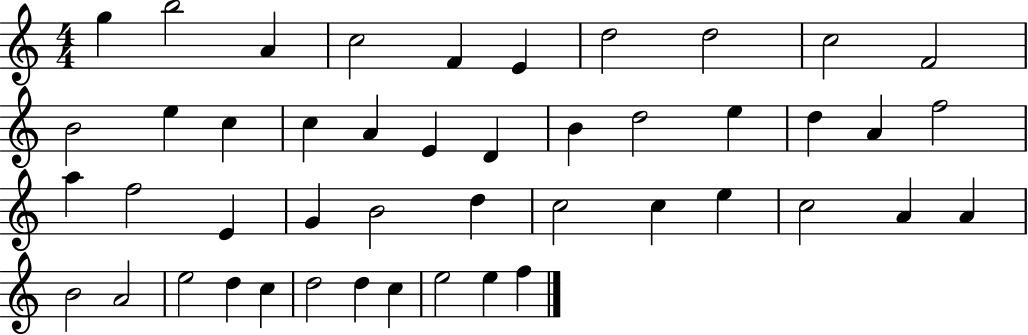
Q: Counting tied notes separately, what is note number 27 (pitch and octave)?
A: G4